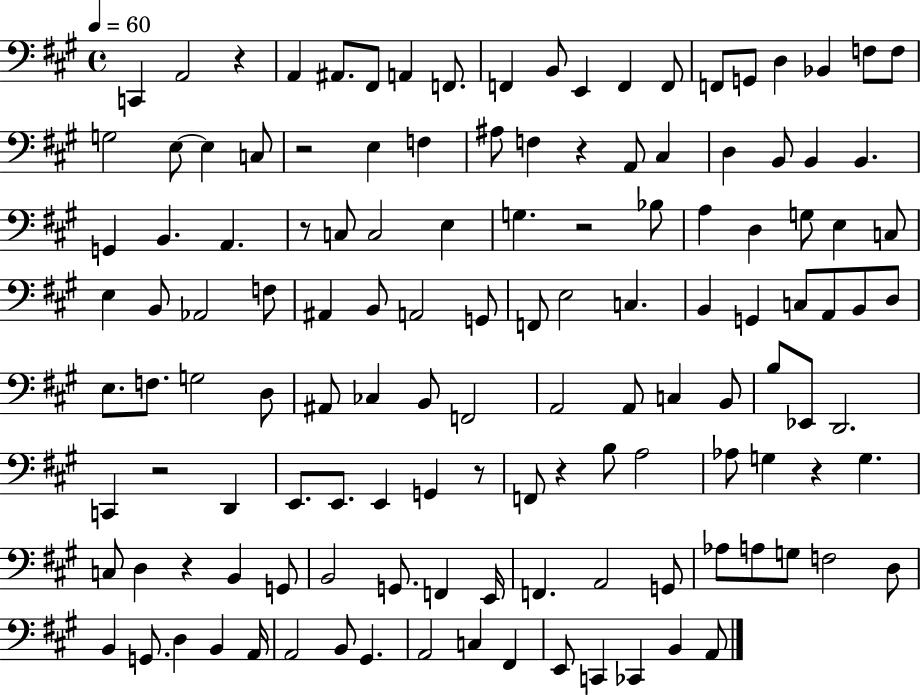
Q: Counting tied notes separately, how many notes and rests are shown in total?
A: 131